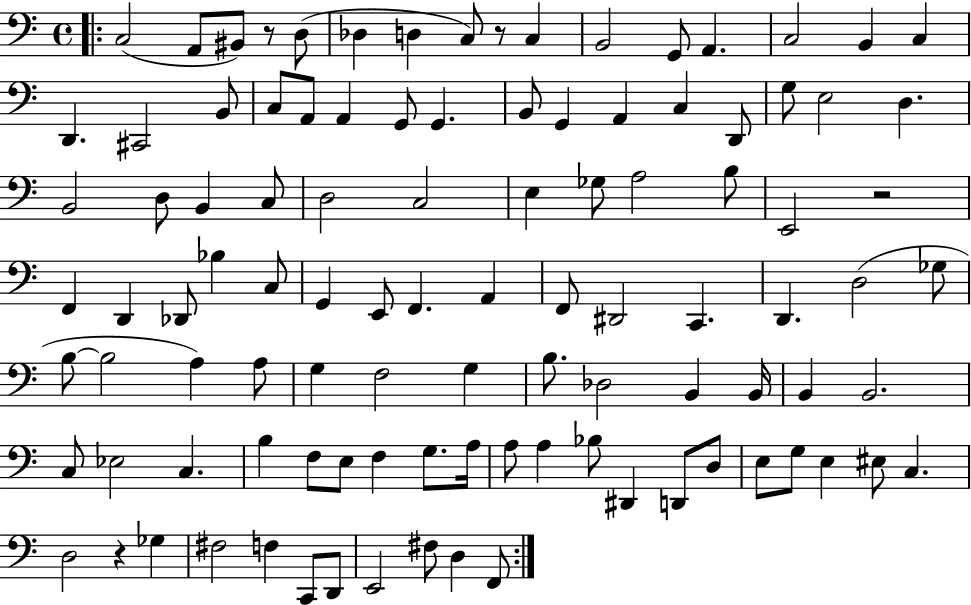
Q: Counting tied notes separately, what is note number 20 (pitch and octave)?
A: A2